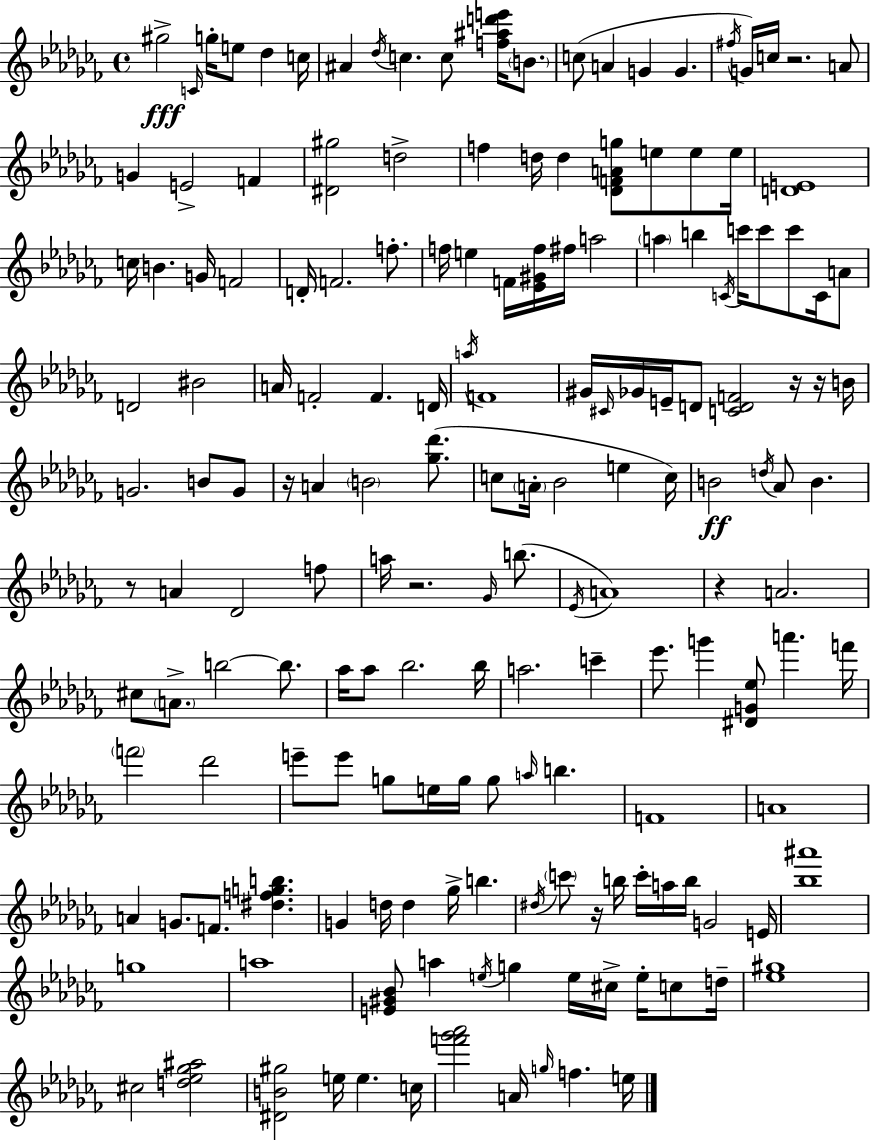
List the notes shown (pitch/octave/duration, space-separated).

G#5/h {C4/s} G5/s E5/e Db5/q C5/s A#4/q {Db5/s} C5/q. C5/e [F5,A#5,D6,E6]/s B4/e. C5/e A4/q G4/q G4/q. {F#5/s} G4/s C5/s R/h. A4/e G4/q E4/h F4/q [D#4,G#5]/h D5/h F5/q D5/s D5/q [Db4,F4,A4,G5]/e E5/e E5/e E5/s [D4,E4]/w C5/s B4/q. G4/s F4/h D4/s F4/h. F5/e. F5/s E5/q F4/s [Eb4,G#4,F5]/s F#5/s A5/h A5/q B5/q {C4/s} C6/s C6/e C6/e C4/s A4/e D4/h B#4/h A4/s F4/h F4/q. D4/s {A5/s} F4/w G#4/s {C#4/s} Gb4/s E4/s D4/e [C4,D4,F4]/h R/s R/s B4/s G4/h. B4/e G4/e R/s A4/q B4/h [Gb5,Db6]/e. C5/e A4/s Bb4/h E5/q C5/s B4/h {D5/s} Ab4/e B4/q. R/e A4/q Db4/h F5/e A5/s R/h. {Gb4/s} B5/e. {Eb4/s} A4/w R/q A4/h. C#5/e A4/e. B5/h B5/e. Ab5/s Ab5/e Bb5/h. Bb5/s A5/h. C6/q Eb6/e. G6/q [D#4,G4,Eb5]/e A6/q. F6/s F6/h Db6/h E6/e E6/e G5/e E5/s G5/s G5/e {A5/s} B5/q. F4/w A4/w A4/q G4/e. F4/e. [D#5,F5,G5,B5]/q. G4/q D5/s D5/q Gb5/s B5/q. {D#5/s} C6/e R/s B5/s C6/s A5/s B5/s G4/h E4/s [Bb5,A#6]/w G5/w A5/w [E4,G#4,Bb4]/e A5/q {E5/s} G5/q E5/s C#5/s E5/s C5/e D5/s [Eb5,G#5]/w C#5/h [D5,Eb5,Gb5,A#5]/h [D#4,B4,G#5]/h E5/s E5/q. C5/s [F6,Gb6,Ab6]/h A4/s {G5/s} F5/q. E5/s